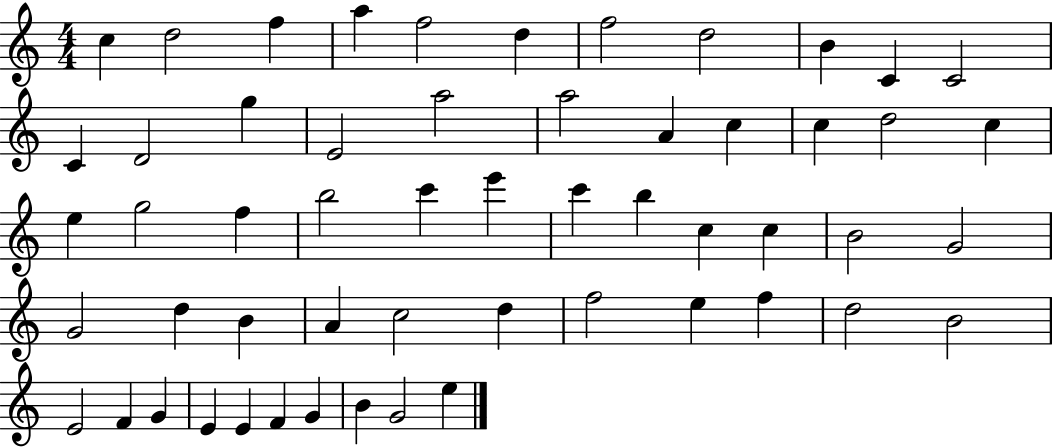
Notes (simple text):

C5/q D5/h F5/q A5/q F5/h D5/q F5/h D5/h B4/q C4/q C4/h C4/q D4/h G5/q E4/h A5/h A5/h A4/q C5/q C5/q D5/h C5/q E5/q G5/h F5/q B5/h C6/q E6/q C6/q B5/q C5/q C5/q B4/h G4/h G4/h D5/q B4/q A4/q C5/h D5/q F5/h E5/q F5/q D5/h B4/h E4/h F4/q G4/q E4/q E4/q F4/q G4/q B4/q G4/h E5/q